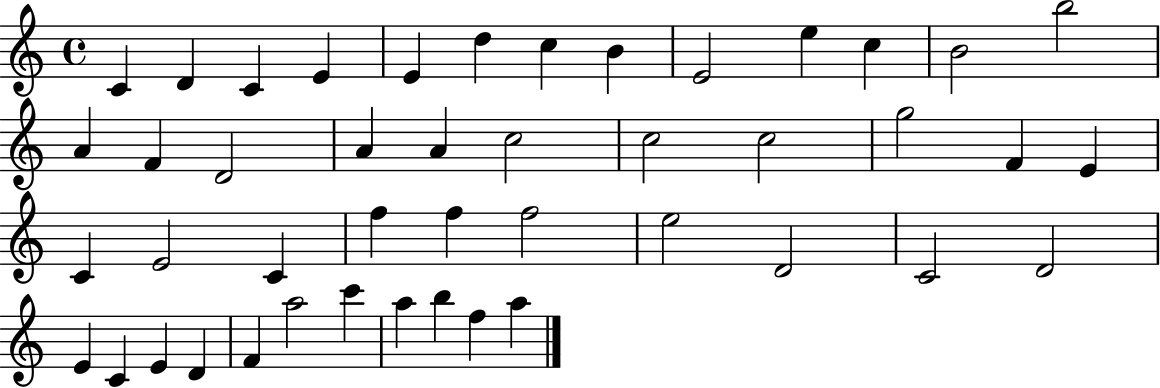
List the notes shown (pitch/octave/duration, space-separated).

C4/q D4/q C4/q E4/q E4/q D5/q C5/q B4/q E4/h E5/q C5/q B4/h B5/h A4/q F4/q D4/h A4/q A4/q C5/h C5/h C5/h G5/h F4/q E4/q C4/q E4/h C4/q F5/q F5/q F5/h E5/h D4/h C4/h D4/h E4/q C4/q E4/q D4/q F4/q A5/h C6/q A5/q B5/q F5/q A5/q